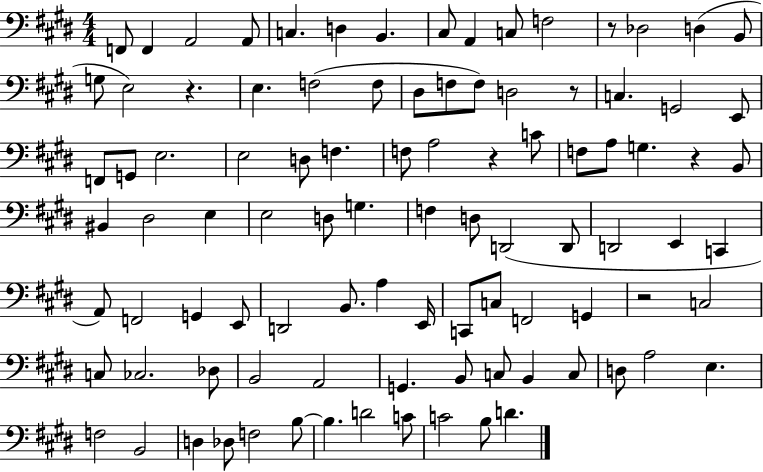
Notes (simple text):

F2/e F2/q A2/h A2/e C3/q. D3/q B2/q. C#3/e A2/q C3/e F3/h R/e Db3/h D3/q B2/e G3/e E3/h R/q. E3/q. F3/h F3/e D#3/e F3/e F3/e D3/h R/e C3/q. G2/h E2/e F2/e G2/e E3/h. E3/h D3/e F3/q. F3/e A3/h R/q C4/e F3/e A3/e G3/q. R/q B2/e B#2/q D#3/h E3/q E3/h D3/e G3/q. F3/q D3/e D2/h D2/e D2/h E2/q C2/q A2/e F2/h G2/q E2/e D2/h B2/e. A3/q E2/s C2/e C3/e F2/h G2/q R/h C3/h C3/e Cb3/h. Db3/e B2/h A2/h G2/q. B2/e C3/e B2/q C3/e D3/e A3/h E3/q. F3/h B2/h D3/q Db3/e F3/h B3/e B3/q. D4/h C4/e C4/h B3/e D4/q.